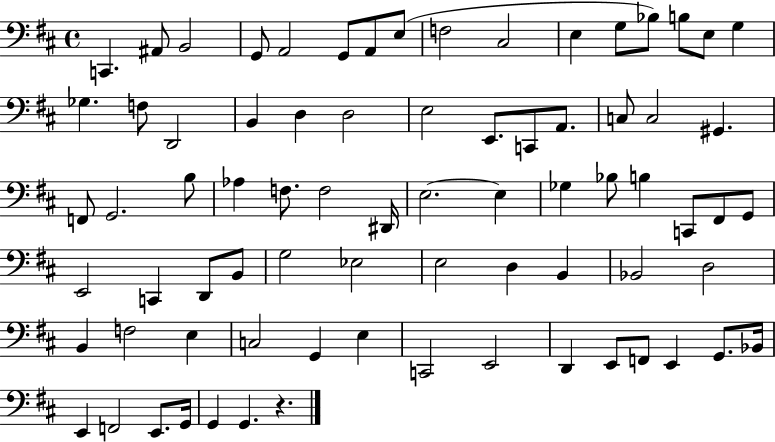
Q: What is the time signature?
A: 4/4